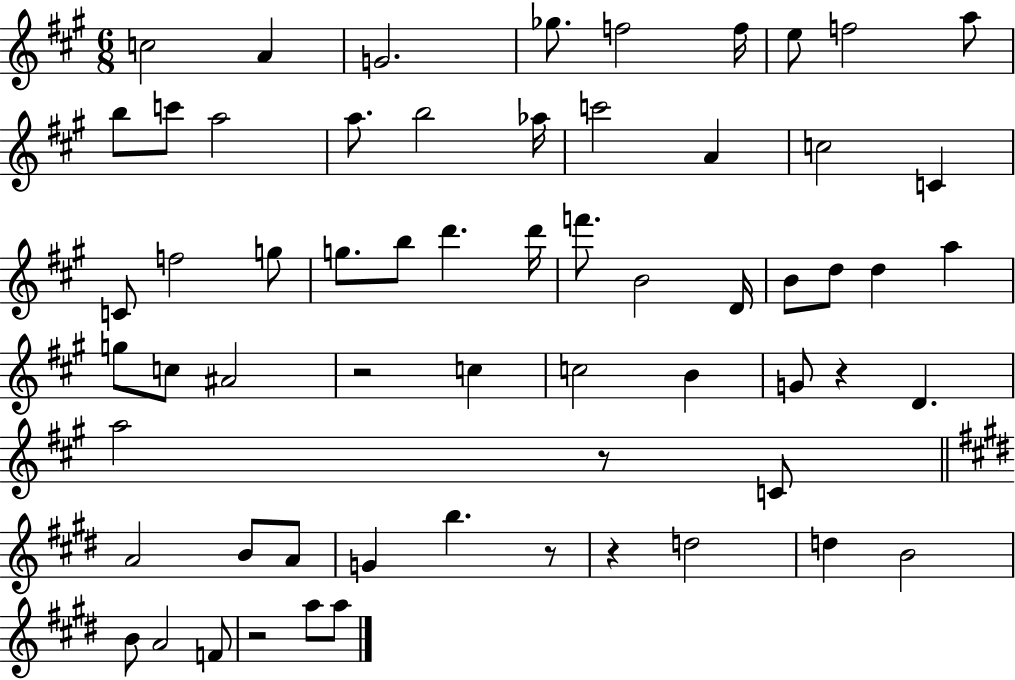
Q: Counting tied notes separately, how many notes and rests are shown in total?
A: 62